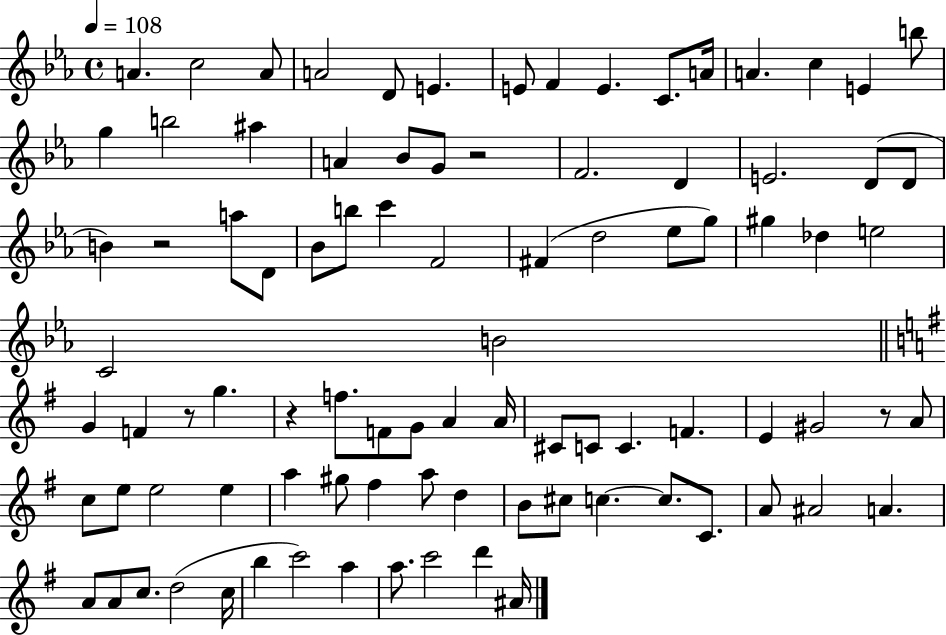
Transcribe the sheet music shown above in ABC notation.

X:1
T:
M:C
L:1/8
Q:1/4=108
K:Eb
=A3 c4 =A | =A4 D =E3 | =E F2 =E3 C3/2 =A/2 | =A3 c2 =E2 =b |
g2 =b4 ^a2 | =A2 B G z4 | F6 D2 | =E6 (D D |
=B2) z4 =a D | B =b c'2 F4 | (^F2 d4 e g) | ^g2 _d2 =e4 |
C4 =B4 ||
K:G
G2 =F2 z g3 | z2 =f3/2 =F G A2 A/2 | ^C =C =C3 =F3 | E2 ^G4 z A |
c e e4 e2 | a2 ^g f2 a d2 | B ^c =c3- =c3/2 =C3/2 | A ^A4 =A3 |
A A c3/2 (d4 c/2 | b2 c'4) a2 | a3/2 c'4 d'2 ^A/2 |]